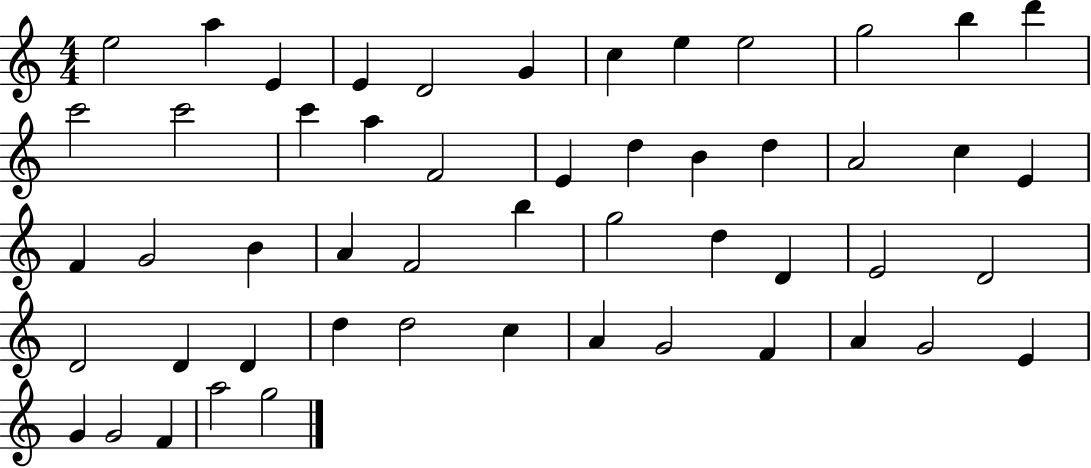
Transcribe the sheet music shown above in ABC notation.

X:1
T:
M:4/4
L:1/8
K:C
e4 a2 E2 | E2 D4 G2 | c2 e2 e4 | g4 b2 d'2 |
c'4 c'4 | c'2 a2 F4 | E2 d2 B2 d2 | A4 c2 E2 |
F2 G4 B2 | A2 F4 b2 | g4 d2 D2 | E4 D4 |
D4 D2 D2 | d2 d4 c2 | A2 G4 F2 | A2 G4 E2 |
G2 G4 F2 | a4 g4 |]